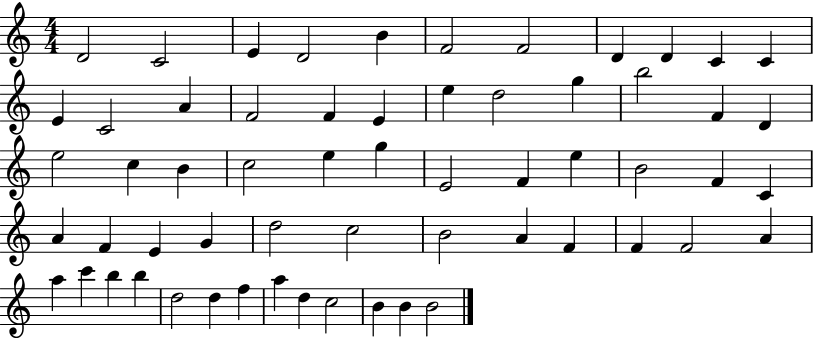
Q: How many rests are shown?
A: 0